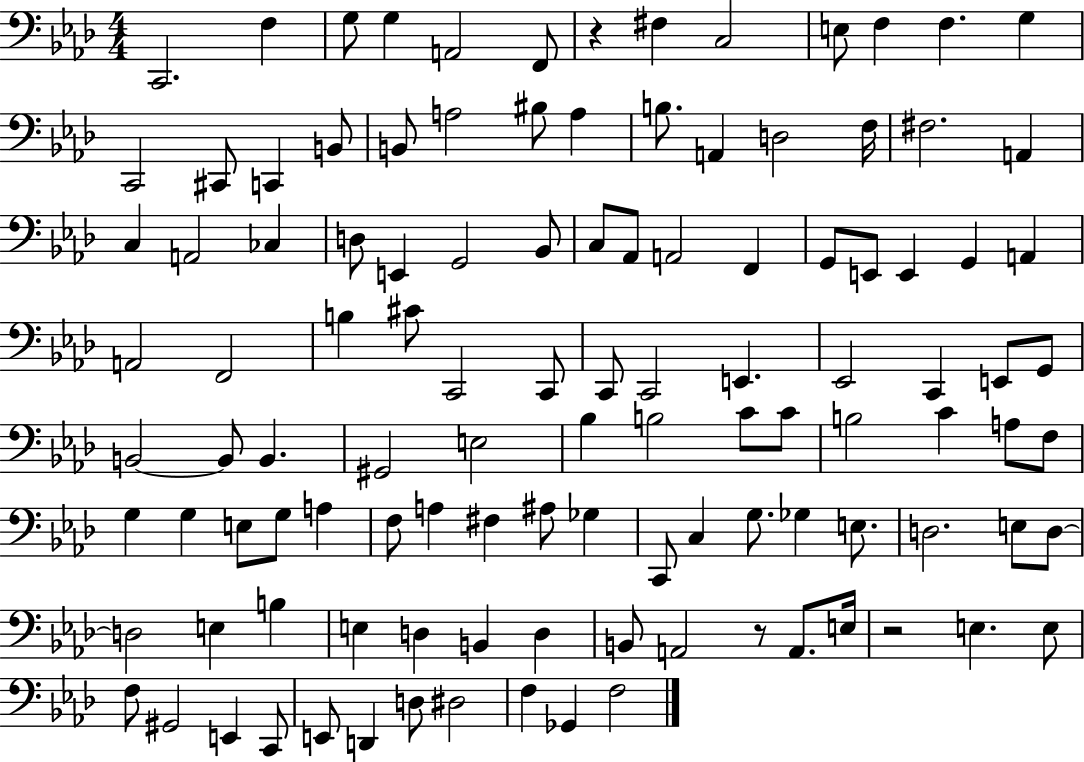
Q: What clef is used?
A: bass